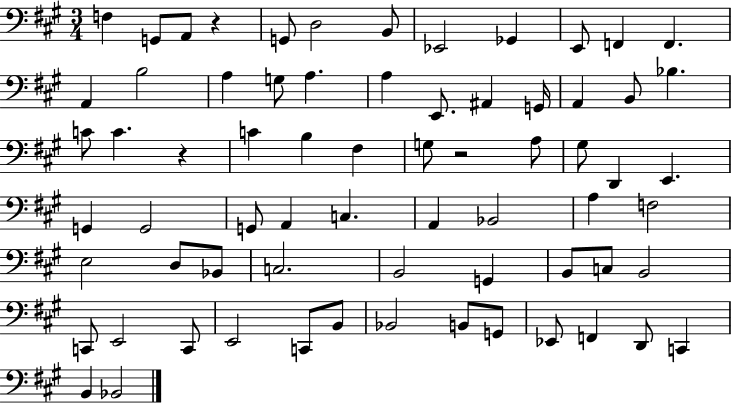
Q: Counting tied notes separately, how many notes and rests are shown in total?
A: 69